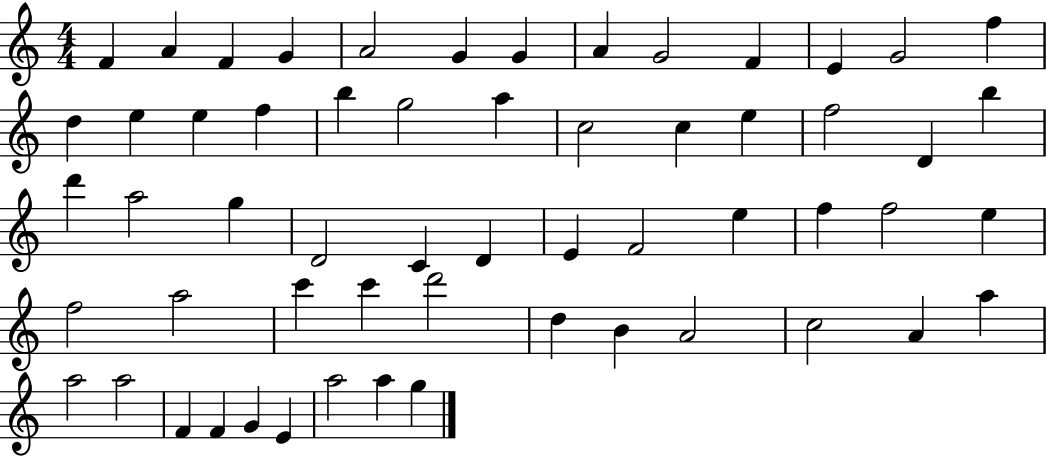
F4/q A4/q F4/q G4/q A4/h G4/q G4/q A4/q G4/h F4/q E4/q G4/h F5/q D5/q E5/q E5/q F5/q B5/q G5/h A5/q C5/h C5/q E5/q F5/h D4/q B5/q D6/q A5/h G5/q D4/h C4/q D4/q E4/q F4/h E5/q F5/q F5/h E5/q F5/h A5/h C6/q C6/q D6/h D5/q B4/q A4/h C5/h A4/q A5/q A5/h A5/h F4/q F4/q G4/q E4/q A5/h A5/q G5/q